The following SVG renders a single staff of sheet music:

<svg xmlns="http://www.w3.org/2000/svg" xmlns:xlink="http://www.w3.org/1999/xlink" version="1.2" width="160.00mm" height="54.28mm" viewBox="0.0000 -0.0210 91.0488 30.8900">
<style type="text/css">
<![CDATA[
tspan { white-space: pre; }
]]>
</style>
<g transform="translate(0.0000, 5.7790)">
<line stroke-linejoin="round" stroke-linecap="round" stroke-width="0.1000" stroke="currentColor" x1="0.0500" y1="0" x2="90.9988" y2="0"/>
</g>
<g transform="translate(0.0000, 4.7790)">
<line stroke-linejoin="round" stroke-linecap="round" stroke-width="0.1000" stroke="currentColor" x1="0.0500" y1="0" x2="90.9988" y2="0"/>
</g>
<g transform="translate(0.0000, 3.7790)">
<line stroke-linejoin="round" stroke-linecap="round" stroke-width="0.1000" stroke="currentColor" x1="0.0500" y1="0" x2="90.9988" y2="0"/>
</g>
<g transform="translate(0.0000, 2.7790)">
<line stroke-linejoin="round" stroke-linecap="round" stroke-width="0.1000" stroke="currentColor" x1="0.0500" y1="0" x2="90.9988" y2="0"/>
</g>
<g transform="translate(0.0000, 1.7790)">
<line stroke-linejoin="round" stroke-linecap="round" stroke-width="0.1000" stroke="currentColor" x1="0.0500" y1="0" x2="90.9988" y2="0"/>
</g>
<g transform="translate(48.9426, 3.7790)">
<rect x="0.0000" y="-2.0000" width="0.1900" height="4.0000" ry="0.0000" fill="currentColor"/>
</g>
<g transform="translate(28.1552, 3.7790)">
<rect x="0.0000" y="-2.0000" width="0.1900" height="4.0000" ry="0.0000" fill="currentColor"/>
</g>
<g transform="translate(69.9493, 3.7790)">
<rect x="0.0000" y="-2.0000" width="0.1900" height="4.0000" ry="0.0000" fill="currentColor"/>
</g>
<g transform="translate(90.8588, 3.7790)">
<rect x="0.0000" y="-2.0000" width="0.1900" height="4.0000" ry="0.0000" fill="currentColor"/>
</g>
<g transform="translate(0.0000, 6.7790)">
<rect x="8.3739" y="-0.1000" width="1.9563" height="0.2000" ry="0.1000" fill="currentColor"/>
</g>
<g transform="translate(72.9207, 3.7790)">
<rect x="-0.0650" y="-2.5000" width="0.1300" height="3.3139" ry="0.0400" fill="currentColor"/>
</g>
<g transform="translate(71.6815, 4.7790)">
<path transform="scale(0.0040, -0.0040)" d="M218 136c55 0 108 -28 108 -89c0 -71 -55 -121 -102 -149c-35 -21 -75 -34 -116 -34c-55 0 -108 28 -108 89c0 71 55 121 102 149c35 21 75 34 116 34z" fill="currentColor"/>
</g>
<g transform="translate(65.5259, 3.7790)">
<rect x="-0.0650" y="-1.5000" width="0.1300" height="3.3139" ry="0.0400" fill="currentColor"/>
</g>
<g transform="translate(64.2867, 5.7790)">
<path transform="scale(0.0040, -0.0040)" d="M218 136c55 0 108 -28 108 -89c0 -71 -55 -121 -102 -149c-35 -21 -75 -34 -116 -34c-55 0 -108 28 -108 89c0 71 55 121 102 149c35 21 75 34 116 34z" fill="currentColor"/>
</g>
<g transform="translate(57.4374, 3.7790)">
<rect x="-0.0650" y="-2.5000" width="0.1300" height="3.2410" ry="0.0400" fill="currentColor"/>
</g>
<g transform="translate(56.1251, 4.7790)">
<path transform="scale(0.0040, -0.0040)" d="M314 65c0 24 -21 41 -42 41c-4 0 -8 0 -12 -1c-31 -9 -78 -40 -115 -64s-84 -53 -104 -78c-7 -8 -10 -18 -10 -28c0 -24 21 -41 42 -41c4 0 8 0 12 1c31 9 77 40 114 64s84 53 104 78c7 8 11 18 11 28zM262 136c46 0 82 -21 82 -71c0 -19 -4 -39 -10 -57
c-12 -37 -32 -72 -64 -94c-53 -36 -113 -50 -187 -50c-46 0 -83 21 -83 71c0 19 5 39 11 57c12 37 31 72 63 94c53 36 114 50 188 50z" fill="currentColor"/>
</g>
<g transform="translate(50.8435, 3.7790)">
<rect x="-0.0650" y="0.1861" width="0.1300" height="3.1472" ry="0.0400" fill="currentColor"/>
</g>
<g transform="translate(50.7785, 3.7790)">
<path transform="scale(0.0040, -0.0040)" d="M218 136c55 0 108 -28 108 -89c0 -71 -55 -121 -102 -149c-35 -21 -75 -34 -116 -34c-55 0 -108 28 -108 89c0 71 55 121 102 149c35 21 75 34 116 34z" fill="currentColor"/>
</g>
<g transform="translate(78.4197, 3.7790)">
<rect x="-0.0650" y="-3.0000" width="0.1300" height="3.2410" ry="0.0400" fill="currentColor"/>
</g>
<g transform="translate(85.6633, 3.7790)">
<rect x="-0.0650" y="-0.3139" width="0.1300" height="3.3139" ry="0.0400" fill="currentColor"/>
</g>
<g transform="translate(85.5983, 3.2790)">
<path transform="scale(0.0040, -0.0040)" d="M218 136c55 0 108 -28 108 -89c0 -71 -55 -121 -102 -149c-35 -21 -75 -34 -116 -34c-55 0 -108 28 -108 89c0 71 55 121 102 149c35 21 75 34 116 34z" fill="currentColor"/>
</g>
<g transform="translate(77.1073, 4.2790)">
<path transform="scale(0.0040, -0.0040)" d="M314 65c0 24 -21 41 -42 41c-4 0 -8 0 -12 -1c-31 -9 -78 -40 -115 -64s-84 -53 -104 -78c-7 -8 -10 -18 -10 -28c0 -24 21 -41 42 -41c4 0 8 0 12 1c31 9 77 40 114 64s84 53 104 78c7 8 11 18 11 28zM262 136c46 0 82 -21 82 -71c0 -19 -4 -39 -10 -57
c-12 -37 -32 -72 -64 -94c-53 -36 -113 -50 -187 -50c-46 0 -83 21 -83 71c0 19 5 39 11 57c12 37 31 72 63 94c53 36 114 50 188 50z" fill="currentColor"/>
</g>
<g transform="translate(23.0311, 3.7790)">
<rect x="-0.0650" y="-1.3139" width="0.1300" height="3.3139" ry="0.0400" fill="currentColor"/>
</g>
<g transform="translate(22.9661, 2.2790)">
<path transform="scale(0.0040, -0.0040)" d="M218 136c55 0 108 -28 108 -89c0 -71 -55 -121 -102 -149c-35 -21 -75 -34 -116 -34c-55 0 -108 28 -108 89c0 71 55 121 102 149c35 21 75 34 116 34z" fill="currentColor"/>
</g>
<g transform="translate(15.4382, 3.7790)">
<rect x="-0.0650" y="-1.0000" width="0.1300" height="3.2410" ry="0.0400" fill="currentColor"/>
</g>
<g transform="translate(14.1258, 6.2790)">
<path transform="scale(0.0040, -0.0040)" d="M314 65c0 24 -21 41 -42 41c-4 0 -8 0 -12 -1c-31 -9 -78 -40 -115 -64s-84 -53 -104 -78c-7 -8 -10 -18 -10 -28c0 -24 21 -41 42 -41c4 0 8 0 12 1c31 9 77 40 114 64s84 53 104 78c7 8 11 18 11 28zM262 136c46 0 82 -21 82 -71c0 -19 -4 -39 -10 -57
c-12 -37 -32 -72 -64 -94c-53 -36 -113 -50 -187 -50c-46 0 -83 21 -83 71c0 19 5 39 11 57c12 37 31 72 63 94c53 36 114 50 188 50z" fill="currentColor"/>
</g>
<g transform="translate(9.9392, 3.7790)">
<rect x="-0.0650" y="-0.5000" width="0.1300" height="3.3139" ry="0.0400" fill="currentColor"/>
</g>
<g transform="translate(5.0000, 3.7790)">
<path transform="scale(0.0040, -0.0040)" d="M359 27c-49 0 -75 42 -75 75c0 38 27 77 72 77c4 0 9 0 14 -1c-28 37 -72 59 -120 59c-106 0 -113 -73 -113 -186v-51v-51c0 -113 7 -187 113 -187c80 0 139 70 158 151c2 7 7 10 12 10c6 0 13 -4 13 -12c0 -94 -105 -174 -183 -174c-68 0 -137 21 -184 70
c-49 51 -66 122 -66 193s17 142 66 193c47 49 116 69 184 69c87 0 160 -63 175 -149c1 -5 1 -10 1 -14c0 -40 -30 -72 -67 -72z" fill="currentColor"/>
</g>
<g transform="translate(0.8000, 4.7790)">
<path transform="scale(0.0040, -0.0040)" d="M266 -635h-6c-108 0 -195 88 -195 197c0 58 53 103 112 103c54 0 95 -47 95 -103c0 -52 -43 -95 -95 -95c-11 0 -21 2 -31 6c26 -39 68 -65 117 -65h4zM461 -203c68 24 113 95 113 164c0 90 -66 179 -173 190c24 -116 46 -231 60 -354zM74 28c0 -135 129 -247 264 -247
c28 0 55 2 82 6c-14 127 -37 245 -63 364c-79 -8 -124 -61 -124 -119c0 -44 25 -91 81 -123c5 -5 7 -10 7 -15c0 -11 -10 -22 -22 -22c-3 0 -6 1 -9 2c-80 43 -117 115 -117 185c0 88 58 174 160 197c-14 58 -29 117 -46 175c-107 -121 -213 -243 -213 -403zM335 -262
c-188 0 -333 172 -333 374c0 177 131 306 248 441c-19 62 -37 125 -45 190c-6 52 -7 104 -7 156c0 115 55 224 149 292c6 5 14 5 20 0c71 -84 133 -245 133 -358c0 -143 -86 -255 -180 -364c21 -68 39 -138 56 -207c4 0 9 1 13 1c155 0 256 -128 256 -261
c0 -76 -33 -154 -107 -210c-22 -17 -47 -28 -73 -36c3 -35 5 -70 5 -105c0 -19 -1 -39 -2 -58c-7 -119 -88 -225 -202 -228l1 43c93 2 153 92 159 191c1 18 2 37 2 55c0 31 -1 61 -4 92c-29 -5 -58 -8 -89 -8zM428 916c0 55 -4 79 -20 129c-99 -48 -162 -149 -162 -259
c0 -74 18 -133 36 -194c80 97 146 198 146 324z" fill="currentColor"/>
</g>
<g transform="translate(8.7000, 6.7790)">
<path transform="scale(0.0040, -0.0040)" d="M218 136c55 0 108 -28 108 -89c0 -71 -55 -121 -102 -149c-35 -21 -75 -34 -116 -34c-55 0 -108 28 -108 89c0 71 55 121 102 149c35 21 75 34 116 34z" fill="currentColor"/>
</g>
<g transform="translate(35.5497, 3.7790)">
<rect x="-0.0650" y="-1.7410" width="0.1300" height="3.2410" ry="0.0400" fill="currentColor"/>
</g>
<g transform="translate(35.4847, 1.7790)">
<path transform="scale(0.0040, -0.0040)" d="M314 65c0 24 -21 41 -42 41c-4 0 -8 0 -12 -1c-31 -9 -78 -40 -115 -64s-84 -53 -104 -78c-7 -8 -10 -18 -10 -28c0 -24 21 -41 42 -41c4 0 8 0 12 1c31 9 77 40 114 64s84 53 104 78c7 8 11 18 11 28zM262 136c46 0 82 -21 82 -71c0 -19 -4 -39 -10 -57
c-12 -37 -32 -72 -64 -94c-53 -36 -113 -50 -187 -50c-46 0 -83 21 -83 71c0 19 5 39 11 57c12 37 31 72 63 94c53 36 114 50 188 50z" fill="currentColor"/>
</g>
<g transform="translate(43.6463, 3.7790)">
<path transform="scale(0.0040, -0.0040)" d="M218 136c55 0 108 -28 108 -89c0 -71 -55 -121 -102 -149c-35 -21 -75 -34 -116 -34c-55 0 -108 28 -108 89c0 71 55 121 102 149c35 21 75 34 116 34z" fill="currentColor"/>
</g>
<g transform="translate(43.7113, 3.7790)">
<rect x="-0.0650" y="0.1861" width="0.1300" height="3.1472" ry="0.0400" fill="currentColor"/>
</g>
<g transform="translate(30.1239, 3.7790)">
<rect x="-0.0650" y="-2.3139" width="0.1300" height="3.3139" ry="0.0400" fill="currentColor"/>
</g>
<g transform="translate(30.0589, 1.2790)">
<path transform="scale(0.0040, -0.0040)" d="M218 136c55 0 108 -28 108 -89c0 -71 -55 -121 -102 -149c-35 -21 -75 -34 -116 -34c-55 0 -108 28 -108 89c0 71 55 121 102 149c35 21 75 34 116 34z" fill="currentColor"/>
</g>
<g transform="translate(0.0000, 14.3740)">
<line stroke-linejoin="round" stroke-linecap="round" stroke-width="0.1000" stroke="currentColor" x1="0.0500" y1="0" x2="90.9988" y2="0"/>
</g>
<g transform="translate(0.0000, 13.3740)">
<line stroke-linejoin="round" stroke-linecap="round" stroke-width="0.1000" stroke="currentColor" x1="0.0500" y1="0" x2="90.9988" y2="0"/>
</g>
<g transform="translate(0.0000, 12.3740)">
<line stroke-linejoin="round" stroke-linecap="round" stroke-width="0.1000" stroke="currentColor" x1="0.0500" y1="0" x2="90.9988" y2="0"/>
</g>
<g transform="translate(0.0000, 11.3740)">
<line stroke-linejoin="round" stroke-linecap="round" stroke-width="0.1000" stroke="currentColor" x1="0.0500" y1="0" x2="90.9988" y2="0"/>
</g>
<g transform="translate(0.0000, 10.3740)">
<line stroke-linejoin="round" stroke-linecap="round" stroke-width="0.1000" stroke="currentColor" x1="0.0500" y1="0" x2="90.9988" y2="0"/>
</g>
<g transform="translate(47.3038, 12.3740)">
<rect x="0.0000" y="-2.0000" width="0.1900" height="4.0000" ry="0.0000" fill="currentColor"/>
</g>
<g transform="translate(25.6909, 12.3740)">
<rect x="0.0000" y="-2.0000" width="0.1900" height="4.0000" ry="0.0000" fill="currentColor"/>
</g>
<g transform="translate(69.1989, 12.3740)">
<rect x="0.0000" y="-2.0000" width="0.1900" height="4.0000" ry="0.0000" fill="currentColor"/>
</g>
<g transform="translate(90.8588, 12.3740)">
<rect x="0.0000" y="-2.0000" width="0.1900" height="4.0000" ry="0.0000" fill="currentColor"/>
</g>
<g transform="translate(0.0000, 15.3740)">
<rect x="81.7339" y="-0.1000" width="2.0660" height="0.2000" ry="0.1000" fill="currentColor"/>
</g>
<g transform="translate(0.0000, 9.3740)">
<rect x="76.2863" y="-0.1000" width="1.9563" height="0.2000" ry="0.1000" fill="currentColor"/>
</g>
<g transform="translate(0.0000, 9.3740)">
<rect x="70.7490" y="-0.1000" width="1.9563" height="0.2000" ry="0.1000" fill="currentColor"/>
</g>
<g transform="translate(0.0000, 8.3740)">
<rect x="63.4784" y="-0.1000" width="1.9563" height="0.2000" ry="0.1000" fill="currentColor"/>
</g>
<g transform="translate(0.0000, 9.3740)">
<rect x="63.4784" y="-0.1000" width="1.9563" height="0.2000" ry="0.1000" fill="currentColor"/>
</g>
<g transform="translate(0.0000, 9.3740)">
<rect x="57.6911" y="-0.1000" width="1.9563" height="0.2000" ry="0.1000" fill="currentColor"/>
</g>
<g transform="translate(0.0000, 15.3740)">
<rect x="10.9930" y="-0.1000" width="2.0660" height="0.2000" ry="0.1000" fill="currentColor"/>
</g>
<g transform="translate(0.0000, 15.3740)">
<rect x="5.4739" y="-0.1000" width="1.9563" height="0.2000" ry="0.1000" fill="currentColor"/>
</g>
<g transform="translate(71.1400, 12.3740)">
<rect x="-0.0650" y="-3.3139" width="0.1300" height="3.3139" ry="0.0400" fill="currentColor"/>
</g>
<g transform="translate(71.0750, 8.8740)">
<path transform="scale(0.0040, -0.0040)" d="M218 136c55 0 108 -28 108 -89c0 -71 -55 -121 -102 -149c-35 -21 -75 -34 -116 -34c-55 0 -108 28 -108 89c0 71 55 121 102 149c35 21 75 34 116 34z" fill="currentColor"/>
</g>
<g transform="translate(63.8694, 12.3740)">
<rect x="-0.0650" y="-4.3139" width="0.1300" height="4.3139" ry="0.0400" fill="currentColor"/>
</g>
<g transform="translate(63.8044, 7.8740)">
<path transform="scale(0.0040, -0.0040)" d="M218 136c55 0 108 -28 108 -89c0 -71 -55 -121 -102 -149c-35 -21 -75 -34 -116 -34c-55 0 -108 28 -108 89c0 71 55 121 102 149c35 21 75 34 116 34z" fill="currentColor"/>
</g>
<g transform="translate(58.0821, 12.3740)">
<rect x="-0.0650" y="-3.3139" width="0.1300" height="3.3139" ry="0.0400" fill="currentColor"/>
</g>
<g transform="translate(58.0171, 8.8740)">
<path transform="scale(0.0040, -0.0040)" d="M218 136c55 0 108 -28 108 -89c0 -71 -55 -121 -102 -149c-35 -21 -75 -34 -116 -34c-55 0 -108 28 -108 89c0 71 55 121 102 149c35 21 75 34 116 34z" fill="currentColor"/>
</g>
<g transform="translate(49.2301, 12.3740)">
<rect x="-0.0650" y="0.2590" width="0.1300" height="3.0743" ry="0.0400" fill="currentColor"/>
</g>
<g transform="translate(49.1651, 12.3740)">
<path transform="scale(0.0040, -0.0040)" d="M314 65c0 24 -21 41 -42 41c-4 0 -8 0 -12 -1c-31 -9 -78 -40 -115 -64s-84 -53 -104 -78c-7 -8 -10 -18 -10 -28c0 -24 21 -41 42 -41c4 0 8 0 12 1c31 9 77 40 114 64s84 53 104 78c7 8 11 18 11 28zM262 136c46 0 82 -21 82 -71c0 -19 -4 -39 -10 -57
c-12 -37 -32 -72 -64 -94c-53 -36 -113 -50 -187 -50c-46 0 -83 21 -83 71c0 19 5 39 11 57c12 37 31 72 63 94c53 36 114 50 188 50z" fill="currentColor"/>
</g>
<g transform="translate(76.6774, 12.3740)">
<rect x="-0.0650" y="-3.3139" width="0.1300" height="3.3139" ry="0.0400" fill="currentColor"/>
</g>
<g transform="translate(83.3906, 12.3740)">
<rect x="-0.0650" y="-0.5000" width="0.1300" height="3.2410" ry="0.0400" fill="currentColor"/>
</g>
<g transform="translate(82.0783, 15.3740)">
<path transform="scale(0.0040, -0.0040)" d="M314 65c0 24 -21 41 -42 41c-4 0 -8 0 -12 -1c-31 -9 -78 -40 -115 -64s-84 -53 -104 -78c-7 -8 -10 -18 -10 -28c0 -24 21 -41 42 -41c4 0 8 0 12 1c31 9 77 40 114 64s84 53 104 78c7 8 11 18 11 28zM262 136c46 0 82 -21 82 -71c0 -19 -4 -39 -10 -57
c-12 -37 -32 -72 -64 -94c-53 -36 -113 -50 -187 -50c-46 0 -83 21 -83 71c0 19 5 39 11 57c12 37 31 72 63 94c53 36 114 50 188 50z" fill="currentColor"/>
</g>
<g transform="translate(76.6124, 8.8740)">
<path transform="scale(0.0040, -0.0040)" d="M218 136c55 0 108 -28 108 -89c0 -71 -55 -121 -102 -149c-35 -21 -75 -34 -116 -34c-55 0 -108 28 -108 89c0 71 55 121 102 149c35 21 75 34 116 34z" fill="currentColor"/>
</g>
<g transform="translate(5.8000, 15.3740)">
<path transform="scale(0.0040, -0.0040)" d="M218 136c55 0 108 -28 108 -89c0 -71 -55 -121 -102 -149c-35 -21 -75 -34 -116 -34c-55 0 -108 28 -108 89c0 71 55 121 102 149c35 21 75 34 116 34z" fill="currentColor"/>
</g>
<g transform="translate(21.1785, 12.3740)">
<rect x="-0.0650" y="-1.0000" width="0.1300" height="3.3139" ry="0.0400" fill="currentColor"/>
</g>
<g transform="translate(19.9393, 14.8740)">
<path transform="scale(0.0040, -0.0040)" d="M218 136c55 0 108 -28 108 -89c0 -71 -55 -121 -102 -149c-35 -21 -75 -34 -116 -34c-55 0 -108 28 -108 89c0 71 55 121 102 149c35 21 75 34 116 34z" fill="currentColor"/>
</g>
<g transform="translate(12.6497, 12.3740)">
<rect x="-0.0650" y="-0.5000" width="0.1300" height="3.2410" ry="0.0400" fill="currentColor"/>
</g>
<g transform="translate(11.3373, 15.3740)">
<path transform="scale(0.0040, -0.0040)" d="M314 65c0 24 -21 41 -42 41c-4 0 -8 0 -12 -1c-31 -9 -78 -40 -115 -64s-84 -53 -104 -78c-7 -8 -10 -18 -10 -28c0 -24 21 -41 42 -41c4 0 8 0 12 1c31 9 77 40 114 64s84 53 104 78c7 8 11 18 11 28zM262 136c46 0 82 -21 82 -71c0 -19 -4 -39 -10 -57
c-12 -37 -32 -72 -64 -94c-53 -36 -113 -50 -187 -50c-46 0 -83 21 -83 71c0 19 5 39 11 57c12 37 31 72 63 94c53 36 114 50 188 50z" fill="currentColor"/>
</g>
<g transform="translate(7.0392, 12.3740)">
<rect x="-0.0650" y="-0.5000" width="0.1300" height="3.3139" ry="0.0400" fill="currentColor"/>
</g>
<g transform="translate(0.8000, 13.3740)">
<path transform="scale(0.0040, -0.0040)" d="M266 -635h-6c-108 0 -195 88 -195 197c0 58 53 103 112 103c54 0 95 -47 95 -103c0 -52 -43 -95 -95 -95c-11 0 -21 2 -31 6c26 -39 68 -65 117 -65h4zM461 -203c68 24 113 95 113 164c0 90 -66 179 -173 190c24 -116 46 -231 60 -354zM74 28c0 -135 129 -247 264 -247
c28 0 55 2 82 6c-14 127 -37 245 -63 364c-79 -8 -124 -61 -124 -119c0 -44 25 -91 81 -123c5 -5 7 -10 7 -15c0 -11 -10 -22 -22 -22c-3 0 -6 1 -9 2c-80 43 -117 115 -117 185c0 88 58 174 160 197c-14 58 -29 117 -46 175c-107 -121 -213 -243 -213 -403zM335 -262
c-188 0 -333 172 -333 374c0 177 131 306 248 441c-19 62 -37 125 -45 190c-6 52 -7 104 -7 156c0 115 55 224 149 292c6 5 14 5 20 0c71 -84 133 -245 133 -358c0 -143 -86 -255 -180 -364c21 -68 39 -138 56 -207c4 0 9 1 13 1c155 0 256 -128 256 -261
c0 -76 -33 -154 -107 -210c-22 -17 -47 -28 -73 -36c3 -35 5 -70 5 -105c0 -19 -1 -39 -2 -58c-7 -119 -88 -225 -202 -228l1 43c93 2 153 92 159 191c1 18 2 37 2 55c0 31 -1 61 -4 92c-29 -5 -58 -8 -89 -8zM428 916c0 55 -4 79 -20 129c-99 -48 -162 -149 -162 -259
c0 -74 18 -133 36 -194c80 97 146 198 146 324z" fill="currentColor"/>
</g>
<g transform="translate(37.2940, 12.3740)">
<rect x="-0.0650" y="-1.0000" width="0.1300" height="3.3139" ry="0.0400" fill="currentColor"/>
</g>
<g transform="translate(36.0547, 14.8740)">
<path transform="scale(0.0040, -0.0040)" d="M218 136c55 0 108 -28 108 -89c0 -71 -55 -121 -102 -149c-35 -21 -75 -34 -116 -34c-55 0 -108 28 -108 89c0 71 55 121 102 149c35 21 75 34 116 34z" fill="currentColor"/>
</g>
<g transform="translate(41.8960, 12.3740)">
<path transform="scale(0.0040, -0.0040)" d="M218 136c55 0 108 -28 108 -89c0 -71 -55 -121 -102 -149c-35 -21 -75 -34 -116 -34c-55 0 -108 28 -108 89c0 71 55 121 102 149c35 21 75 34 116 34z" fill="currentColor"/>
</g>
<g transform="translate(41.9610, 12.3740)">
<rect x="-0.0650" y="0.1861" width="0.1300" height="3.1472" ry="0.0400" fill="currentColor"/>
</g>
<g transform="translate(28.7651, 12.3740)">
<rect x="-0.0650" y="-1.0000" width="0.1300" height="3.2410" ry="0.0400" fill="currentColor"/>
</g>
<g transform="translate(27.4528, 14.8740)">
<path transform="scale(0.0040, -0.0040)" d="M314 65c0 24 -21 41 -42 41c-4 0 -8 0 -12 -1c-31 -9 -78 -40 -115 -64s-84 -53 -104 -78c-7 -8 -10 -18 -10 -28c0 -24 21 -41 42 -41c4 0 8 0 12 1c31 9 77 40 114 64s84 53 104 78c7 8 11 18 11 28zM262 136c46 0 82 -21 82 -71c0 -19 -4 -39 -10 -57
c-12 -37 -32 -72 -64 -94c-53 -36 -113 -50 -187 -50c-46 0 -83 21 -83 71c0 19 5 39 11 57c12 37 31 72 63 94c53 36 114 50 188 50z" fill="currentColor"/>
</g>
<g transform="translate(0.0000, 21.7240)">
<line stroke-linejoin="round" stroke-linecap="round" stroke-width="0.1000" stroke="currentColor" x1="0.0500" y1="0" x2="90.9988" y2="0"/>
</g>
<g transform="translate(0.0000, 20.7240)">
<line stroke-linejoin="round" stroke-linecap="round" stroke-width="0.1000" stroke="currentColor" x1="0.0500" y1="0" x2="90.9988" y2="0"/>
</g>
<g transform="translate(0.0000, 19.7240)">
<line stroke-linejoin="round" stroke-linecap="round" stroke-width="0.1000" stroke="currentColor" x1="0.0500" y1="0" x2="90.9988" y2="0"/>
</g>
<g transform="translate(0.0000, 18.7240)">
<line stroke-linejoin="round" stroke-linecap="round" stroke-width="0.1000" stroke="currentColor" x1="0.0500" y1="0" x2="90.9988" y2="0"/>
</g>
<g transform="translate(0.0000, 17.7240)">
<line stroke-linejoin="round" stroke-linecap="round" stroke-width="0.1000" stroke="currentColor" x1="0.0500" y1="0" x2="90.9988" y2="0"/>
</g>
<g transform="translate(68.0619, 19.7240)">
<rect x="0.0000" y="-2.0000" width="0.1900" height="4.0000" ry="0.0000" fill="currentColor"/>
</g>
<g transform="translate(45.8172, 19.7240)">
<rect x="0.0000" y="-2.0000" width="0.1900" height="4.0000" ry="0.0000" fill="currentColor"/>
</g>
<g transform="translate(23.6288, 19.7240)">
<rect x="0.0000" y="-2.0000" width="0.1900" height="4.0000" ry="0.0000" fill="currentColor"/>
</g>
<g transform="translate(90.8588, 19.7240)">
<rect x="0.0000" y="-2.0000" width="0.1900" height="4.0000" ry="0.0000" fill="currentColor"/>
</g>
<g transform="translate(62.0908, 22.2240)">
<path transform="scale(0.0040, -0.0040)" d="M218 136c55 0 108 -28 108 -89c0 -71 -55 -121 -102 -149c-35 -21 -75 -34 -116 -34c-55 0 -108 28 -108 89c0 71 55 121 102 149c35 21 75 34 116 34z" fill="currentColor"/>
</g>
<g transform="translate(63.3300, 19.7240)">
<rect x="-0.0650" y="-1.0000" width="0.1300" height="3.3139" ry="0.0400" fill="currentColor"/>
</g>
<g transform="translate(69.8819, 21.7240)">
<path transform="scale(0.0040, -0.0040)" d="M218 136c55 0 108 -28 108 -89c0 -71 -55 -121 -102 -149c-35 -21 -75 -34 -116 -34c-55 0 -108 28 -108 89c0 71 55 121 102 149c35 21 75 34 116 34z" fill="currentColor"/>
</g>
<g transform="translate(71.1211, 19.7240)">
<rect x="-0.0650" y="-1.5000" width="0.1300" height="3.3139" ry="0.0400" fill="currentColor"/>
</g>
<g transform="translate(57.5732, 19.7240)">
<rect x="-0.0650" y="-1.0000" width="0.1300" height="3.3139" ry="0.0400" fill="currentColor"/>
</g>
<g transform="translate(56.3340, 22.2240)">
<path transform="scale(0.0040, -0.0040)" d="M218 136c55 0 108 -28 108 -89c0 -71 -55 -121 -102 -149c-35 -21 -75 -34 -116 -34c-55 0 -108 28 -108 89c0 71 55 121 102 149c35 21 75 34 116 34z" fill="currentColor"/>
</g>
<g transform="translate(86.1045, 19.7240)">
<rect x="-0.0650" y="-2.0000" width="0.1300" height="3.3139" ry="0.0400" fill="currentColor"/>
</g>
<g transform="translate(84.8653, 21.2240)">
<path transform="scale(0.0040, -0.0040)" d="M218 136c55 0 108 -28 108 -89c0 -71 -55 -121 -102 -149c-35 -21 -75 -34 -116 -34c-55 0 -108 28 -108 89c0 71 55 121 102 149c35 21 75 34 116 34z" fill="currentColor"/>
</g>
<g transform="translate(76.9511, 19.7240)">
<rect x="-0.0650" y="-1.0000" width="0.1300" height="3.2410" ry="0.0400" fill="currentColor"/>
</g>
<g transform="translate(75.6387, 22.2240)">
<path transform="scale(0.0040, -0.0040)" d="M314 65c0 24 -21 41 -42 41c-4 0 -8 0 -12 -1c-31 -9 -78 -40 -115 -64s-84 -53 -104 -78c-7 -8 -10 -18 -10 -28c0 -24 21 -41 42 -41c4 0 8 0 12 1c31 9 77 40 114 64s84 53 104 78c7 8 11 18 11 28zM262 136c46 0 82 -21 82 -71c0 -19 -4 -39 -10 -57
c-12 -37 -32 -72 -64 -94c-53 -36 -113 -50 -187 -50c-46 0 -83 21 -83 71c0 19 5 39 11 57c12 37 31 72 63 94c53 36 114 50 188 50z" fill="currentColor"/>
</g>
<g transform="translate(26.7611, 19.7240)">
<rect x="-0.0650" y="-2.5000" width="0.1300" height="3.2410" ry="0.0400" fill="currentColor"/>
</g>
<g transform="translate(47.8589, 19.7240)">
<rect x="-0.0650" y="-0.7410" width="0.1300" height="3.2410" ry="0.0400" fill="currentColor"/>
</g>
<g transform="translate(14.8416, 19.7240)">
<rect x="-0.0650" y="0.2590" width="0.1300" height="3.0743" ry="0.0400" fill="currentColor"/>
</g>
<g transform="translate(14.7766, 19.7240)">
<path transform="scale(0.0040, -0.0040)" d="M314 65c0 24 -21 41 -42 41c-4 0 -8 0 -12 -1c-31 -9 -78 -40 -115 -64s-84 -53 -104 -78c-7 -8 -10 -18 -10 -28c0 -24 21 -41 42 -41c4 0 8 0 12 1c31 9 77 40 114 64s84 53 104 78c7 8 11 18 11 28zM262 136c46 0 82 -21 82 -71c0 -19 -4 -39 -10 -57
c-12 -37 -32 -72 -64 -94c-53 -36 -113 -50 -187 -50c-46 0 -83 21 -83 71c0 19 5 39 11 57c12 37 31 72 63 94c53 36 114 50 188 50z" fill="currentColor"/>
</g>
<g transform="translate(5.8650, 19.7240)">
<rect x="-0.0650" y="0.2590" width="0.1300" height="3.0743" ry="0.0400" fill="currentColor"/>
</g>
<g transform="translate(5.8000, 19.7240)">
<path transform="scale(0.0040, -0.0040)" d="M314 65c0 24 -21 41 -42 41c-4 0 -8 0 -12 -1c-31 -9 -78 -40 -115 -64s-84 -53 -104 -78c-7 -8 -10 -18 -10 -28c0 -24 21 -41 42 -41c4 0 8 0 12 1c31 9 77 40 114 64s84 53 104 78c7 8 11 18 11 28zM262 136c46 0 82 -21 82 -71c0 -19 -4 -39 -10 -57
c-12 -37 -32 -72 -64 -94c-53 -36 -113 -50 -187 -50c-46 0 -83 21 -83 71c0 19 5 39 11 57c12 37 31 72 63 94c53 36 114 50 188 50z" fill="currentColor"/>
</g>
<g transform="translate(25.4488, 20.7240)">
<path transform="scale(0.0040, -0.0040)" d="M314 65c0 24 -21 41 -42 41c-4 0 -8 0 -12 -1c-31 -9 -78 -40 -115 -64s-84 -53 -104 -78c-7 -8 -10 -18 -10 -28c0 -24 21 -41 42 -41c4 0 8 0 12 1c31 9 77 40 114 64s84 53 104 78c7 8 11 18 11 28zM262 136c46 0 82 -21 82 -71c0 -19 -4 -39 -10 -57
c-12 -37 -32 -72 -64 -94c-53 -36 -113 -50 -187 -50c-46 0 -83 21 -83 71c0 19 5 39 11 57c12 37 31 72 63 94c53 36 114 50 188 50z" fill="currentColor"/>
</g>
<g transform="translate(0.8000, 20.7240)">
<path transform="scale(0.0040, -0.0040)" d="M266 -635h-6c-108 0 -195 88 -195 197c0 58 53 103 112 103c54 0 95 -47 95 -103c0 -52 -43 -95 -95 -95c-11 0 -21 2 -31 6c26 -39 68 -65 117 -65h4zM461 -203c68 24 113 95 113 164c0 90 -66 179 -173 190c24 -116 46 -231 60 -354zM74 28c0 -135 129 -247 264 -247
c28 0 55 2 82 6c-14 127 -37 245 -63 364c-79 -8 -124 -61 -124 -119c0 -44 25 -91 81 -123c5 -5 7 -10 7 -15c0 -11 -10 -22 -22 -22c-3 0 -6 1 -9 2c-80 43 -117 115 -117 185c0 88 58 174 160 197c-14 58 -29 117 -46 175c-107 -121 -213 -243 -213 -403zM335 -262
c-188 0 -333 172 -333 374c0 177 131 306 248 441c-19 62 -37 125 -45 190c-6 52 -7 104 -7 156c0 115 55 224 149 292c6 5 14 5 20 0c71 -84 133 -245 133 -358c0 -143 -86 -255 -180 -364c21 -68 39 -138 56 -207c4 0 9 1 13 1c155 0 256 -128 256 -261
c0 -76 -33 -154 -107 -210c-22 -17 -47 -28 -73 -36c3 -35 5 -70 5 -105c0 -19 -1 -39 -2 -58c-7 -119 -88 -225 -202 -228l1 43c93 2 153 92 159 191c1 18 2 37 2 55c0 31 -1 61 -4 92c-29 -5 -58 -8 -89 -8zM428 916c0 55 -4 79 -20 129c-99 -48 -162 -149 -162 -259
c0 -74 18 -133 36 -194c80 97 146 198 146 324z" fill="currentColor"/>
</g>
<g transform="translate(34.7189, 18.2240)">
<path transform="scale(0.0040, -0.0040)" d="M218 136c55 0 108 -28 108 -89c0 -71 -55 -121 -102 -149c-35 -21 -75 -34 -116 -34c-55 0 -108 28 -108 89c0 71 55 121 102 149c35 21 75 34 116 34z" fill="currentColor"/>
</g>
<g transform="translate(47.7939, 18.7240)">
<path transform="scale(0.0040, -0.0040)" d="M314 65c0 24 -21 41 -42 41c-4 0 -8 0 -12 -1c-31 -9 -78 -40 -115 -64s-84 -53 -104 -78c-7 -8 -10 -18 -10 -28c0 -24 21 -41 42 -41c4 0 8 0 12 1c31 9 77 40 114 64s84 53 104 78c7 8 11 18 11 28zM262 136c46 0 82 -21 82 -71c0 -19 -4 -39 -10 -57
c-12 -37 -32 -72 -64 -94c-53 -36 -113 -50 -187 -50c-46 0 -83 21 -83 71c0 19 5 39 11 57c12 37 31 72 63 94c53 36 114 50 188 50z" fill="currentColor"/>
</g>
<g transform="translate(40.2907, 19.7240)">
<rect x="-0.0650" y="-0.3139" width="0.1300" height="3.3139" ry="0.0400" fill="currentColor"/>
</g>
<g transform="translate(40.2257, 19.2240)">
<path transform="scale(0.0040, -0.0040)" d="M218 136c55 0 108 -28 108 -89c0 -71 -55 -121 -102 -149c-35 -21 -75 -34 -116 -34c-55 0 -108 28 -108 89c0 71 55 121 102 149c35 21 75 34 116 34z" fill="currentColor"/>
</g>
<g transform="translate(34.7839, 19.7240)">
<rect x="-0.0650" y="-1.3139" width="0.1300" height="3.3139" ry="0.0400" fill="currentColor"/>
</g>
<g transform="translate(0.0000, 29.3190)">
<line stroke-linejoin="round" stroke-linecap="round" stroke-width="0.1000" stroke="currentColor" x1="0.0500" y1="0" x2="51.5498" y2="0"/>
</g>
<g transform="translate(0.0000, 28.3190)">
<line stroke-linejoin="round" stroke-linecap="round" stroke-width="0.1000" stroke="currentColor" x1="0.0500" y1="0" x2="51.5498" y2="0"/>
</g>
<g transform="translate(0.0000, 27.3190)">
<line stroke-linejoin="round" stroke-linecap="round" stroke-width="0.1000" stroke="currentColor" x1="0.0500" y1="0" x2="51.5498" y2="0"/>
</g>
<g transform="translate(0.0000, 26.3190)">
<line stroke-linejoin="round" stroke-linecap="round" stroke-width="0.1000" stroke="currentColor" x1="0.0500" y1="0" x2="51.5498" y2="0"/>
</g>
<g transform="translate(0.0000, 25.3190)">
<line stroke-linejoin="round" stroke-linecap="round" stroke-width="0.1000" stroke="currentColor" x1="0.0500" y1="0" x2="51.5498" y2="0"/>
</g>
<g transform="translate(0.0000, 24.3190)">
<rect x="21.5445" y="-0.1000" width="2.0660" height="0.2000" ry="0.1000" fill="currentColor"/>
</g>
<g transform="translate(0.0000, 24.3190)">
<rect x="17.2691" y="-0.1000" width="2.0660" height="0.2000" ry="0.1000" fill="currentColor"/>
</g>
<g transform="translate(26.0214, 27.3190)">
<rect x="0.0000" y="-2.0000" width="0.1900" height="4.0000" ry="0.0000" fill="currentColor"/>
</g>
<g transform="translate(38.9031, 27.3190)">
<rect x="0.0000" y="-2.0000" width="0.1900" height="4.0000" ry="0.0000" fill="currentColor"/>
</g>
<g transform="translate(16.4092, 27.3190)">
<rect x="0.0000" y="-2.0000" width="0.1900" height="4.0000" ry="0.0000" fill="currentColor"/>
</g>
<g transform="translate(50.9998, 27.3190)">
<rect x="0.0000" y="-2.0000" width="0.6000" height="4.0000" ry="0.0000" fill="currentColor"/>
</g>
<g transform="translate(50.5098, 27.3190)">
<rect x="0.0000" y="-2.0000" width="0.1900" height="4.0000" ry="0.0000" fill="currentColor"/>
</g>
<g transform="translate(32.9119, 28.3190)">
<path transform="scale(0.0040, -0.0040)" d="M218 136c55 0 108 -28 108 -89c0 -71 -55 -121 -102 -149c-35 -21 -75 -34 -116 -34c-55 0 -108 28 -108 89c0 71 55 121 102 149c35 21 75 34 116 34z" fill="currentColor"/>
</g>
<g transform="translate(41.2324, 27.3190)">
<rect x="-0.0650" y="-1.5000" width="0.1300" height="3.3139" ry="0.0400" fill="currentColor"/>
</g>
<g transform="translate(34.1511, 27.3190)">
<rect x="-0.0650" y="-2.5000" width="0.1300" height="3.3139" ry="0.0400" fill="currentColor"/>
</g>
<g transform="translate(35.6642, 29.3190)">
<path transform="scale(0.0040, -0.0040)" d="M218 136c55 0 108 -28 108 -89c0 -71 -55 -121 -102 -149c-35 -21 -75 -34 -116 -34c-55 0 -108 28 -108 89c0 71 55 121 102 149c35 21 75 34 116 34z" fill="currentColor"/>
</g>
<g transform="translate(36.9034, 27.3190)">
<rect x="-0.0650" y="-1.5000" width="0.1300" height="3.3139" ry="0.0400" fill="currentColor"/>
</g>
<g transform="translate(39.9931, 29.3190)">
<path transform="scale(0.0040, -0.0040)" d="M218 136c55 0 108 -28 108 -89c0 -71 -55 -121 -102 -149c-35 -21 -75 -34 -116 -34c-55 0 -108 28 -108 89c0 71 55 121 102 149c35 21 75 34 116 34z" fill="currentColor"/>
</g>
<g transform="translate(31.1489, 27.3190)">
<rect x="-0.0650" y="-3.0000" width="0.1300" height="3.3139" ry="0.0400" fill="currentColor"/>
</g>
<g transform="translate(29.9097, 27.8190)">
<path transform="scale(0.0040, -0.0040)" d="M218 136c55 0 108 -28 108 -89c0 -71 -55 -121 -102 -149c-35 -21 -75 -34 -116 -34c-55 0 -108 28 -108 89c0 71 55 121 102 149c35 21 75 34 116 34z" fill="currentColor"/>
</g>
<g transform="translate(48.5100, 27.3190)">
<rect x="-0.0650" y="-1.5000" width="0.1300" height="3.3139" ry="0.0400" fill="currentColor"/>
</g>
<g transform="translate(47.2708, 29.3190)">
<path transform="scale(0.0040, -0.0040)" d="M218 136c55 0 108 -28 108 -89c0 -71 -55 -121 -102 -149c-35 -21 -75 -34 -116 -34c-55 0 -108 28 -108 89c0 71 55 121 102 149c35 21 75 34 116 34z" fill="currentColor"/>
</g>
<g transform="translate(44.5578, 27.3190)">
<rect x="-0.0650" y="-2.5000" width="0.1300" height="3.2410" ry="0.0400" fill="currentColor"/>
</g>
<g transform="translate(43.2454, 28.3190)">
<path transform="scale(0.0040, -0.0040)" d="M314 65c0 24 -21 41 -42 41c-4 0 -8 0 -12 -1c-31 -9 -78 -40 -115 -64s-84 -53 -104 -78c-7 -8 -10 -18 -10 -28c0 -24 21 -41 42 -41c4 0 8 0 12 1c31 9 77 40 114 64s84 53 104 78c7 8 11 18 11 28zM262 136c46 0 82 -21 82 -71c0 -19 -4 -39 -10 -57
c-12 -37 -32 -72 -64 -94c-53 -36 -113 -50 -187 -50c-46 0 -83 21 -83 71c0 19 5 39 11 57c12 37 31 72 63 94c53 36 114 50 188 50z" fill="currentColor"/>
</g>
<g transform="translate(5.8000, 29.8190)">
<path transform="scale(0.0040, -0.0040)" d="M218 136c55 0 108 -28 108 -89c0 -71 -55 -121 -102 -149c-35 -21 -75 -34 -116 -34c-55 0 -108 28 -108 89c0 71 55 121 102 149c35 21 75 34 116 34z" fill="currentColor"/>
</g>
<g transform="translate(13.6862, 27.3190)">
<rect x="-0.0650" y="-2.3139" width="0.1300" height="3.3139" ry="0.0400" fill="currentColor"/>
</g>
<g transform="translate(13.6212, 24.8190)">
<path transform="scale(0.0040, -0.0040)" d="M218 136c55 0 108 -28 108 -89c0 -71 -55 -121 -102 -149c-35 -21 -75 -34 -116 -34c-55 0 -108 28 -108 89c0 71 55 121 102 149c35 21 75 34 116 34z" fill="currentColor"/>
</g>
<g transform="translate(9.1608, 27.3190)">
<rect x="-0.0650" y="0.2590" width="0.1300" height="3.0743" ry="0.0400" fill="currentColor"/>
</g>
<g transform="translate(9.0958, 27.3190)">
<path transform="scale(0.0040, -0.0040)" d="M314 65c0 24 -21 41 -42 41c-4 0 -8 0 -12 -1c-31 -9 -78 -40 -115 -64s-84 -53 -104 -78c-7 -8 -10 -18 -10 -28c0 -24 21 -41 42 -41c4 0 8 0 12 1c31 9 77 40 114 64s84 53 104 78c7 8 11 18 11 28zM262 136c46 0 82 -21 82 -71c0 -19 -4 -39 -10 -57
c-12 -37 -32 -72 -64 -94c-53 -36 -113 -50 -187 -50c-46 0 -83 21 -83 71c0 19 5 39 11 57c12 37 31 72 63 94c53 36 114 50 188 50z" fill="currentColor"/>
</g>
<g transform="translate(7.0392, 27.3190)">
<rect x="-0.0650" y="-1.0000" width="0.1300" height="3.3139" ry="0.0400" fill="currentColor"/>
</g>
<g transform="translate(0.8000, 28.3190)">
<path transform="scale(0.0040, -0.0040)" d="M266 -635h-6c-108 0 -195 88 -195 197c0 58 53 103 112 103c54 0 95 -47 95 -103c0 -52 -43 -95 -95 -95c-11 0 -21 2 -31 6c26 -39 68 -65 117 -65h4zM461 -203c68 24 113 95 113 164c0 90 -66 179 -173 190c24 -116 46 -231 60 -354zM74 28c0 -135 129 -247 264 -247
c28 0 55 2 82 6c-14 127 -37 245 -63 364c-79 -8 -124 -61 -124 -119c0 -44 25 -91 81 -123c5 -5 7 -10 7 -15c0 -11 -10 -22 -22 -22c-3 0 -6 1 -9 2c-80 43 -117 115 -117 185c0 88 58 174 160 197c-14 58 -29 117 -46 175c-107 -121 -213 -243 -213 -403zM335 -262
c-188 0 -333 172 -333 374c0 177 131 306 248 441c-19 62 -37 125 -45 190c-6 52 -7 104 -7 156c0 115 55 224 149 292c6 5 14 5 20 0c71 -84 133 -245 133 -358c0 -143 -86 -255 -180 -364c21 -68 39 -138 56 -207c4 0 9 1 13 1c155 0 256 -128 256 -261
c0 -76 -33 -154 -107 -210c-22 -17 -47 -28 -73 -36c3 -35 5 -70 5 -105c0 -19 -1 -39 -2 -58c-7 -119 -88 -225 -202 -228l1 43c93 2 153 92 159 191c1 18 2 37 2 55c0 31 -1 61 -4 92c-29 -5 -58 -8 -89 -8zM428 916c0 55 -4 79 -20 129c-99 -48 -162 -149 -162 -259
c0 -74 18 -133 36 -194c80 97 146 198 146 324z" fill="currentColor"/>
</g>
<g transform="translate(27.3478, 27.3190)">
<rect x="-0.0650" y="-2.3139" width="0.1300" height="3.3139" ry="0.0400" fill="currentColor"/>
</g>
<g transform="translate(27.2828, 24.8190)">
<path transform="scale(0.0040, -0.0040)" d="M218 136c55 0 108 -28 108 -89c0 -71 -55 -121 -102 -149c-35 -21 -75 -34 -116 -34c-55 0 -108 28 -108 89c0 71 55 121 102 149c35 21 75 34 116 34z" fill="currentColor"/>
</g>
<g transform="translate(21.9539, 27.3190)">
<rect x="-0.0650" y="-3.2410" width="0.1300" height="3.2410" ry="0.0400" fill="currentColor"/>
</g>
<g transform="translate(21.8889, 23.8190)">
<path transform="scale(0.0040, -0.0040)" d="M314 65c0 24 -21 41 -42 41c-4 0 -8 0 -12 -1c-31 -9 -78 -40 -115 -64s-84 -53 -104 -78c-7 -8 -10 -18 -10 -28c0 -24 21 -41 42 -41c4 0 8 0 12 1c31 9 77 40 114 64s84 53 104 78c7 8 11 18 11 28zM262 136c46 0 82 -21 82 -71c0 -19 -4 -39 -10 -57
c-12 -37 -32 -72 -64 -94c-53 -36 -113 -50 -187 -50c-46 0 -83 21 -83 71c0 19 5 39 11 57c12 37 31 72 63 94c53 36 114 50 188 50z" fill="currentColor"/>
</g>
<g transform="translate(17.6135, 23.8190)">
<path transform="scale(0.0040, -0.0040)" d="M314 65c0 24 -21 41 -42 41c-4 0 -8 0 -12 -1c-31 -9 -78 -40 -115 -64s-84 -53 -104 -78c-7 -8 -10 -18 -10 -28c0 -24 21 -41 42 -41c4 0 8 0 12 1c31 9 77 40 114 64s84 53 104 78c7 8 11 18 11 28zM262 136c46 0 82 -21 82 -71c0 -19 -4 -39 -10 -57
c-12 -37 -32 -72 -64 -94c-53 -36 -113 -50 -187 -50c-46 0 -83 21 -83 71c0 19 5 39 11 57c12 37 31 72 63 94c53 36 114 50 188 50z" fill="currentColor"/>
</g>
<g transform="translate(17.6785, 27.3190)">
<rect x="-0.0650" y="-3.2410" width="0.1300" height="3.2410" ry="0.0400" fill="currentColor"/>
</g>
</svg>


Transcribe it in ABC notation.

X:1
T:
M:C
L:1/8
K:C
C2 D4 e2 | g2 f4 B2 | B2 G4 E2 | G2 A4 c2 |
C2 C4 D2 | D4 D2 B2 | B4 b2 d'2 | b2 b2 C4 |
B4 B4 | G4 e2 c2 | d4 D2 D2 | E2 D4 F2 |
D2 B4 g2 | b4 b4 | g2 A2 G2 E2 | E2 G4 E2 |]